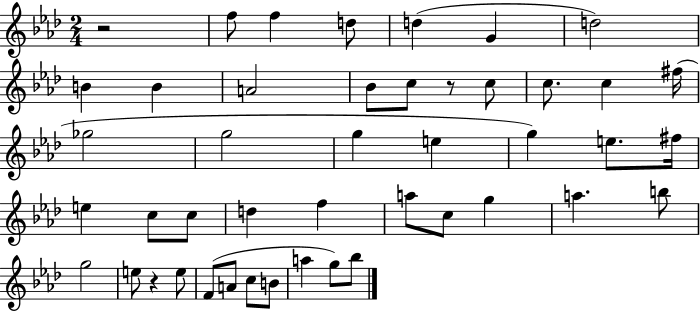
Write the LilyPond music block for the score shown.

{
  \clef treble
  \numericTimeSignature
  \time 2/4
  \key aes \major
  r2 | f''8 f''4 d''8 | d''4( g'4 | d''2) | \break b'4 b'4 | a'2 | bes'8 c''8 r8 c''8 | c''8. c''4 fis''16( | \break ges''2 | g''2 | g''4 e''4 | g''4) e''8. fis''16 | \break e''4 c''8 c''8 | d''4 f''4 | a''8 c''8 g''4 | a''4. b''8 | \break g''2 | e''8 r4 e''8 | f'8( a'8 c''8 b'8 | a''4 g''8) bes''8 | \break \bar "|."
}